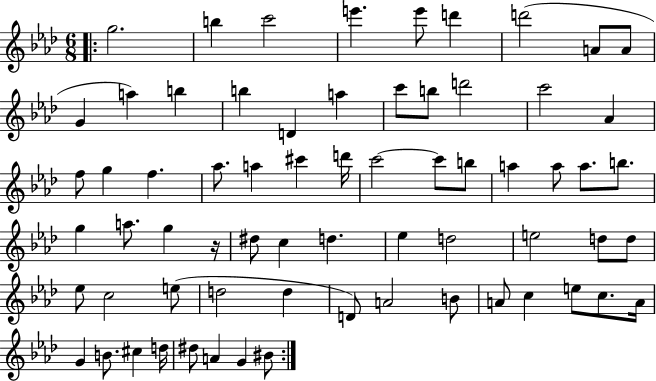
{
  \clef treble
  \numericTimeSignature
  \time 6/8
  \key aes \major
  \repeat volta 2 { \bar ".|:" g''2. | b''4 c'''2 | e'''4. e'''8 d'''4 | d'''2( a'8 a'8 | \break g'4 a''4) b''4 | b''4 d'4 a''4 | c'''8 b''8 d'''2 | c'''2 aes'4 | \break f''8 g''4 f''4. | aes''8. a''4 cis'''4 d'''16 | c'''2~ c'''8 b''8 | a''4 a''8 a''8. b''8. | \break g''4 a''8. g''4 r16 | dis''8 c''4 d''4. | ees''4 d''2 | e''2 d''8 d''8 | \break ees''8 c''2 e''8( | d''2 d''4 | d'8) a'2 b'8 | a'8 c''4 e''8 c''8. a'16 | \break g'4 b'8. cis''4 d''16 | dis''8 a'4 g'4 bis'8 | }
}